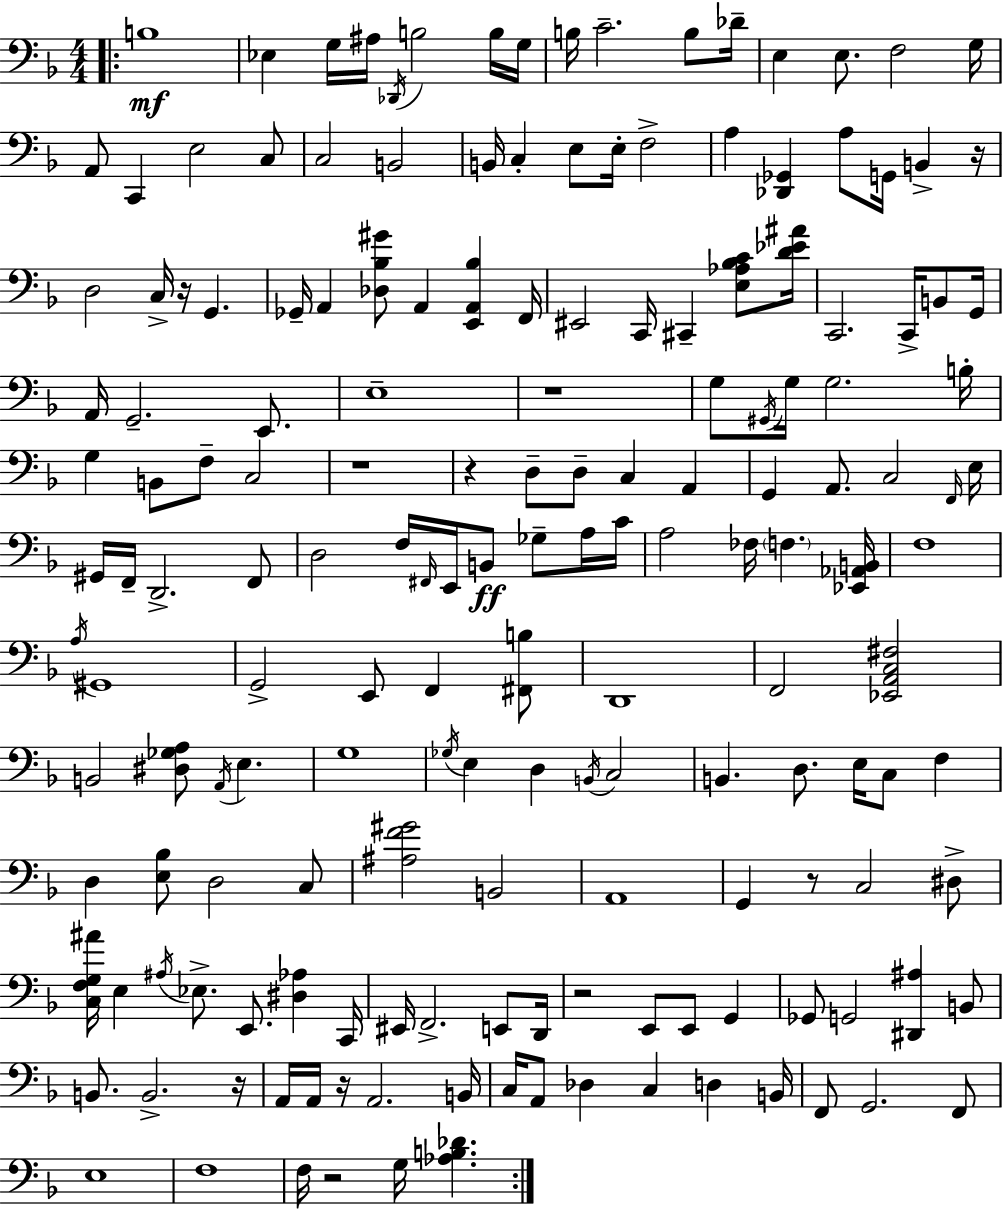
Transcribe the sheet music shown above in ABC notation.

X:1
T:
M:4/4
L:1/8
K:Dm clef=bass
|: !mf!=B,8 | _E,2 G,/2 ^A,/2 {/_D,,/2} =B,4 =B,/2 G,/2 | =B,/2 !tenuto!C6 =B, !tenuto!_D/2 | E,2 E,3/2 F,4 G,/2 |
A,, C,,2 E,4 C, | C,4 =B,,4 | =B,,/2 .C,2 E, .E,/2 !accent!F,4 | A,2 [_D,,_G,,]2 A, =G,,/2 !accent!=B,,2 z/2 |
D,4 !accent!C,/2 z/2 G,,3 | !tenuto!_G,,/2 A,,2 [_D,B,^G] A,,2 [E,,A,,B,]2 F,,/2 | ^E,,4 C,,/2 !tenuto!^C,,2 [=E,_A,B,=C] [D_E^A]/2 | C,,6 !accent!C,,/2 =B,, G,,/2 |
A,,/2 !tenuto!G,,6 E,,3/2 | !tenuto!E,8 | z8 | G, {/^G,,/2} =G,/2 =G,6 .=B,/2 |
G,2 =B,, !tenuto!F, C,4 | z8 | z2 !tenuto!D, !tenuto!D, C,2 A,,2 | G,,2 A,,3/2 C,4 {F,,/2} E,/2 |
^G,,/2 !tenuto!F,,/2 !accent!D,,6 F,, | D,4 F,/2 {^F,,/2} E,,/2 !ff!=B,, !tenuto!_G, A,/2 C/2 | A,4 _F,/2 =F,3 [_E,,_A,,=B,,]/2 | F,8 |
{/A,/2} ^G,,8 | !accent!G,,4 E,, F,,2 [^F,,=B,] | D,,8 | F,,4 [_E,,A,,C,^F,]4 |
=B,,4 [^D,_G,A,] {/A,,/2} E,3 | G,8 | {/_G,/2} E,2 D,2 {/=B,,/2} C,4 | =B,,3 D,3/2 E,/2 C, F,2 |
D,2 [E,B,] D,4 C, | [^A,F^G]4 =B,,4 | A,,8 | G,,2 z C,4 !accent!^D, |
[C,F,G,^A]/2 E,2 {/^A,/2} !accent!_E,3/2 =E,,3/2 [^D,_A,]2 C,,/2 | ^E,,/2 !accent!F,,6 =E,, D,,/2 | z4 E,, E,, G,,2 | _G,, =G,,4 [^D,,^A,]2 =B,, |
=B,,3/2 !accent!=B,,6 z/2 | A,,/2 A,,/2 z/2 A,,6 =B,,/2 | C,/2 A,, _D,2 C,2 =D,2 =B,,/2 | F,, G,,6 F,, |
E,8 | F,8 | F,/2 z4 G,/2 [_A,=B,_D]3 :|